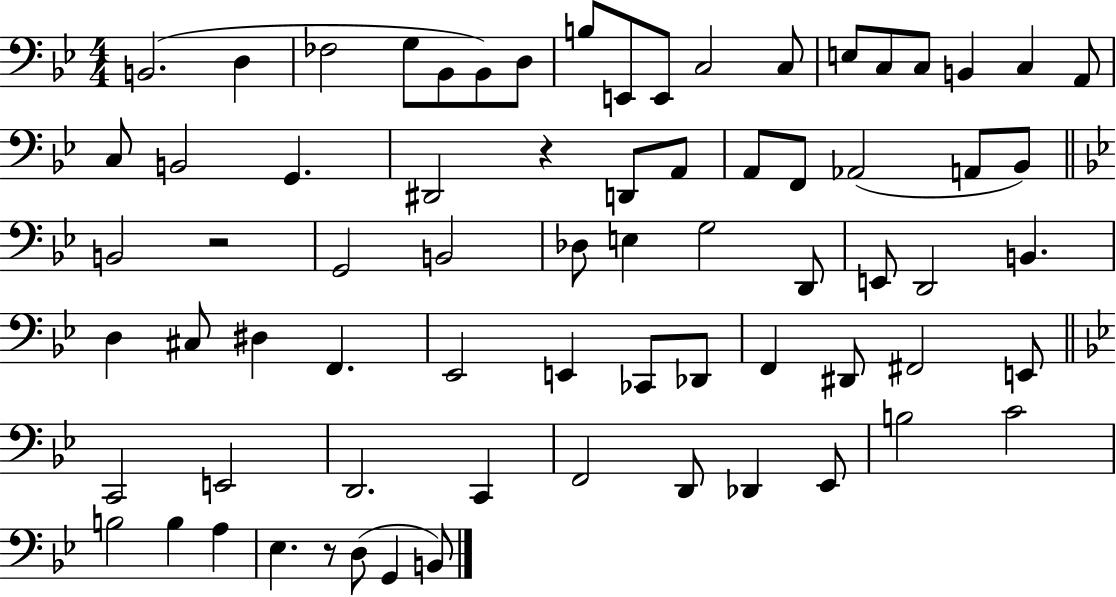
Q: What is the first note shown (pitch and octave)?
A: B2